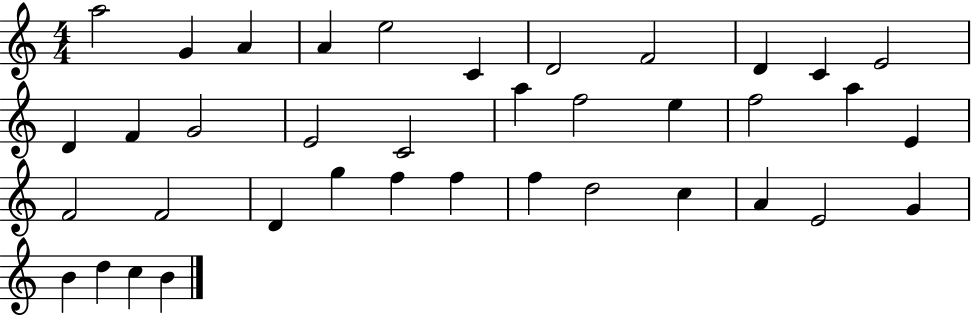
X:1
T:
M:4/4
L:1/8
K:C
a4 G2 A2 | A2 e4 C2 | D4 F4 | D2 C2 E4 |
D2 F2 G4 | E4 C4 | a2 f4 e2 | f4 a2 E2 |
F4 F4 | D2 g2 f2 f2 | f2 d4 c2 | A2 E4 G2 |
B2 d2 c2 B2 |]